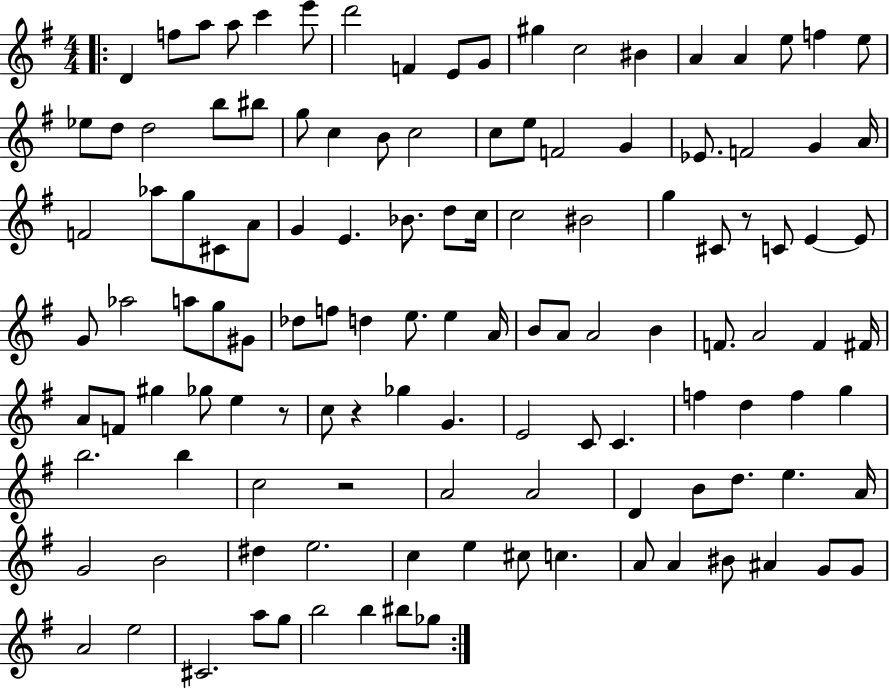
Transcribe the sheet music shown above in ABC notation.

X:1
T:
M:4/4
L:1/8
K:G
|: D2 =f a a c'2 e' | d'4 =F2 E G | ^g2 c4 ^B2 | A2 A2 e =f2 e |
_e d d4 b ^b | g c2 B c4 | c e =F4 G2 | _E3/2 =F4 G2 A/2 |
=F4 _a g ^C =A | G2 E3 _B3/2 d c/2 | c4 ^B4 | g2 ^C z =C E2- E |
G _a4 =a g ^G | _d =f =d2 e3/2 e2 A/2 | B A A4 B2 | =F3/2 A4 =F2 ^F/2 |
A =F ^g2 _g e2 z | c z2 _g2 =G3 | E4 C C3 | =f2 d2 =f2 g2 |
b6 b2 | c4 z4 | A4 A4 | D2 B d3/2 e3 A/2 |
G4 B4 | ^d2 e6 | c2 e2 ^c =c3 | A A2 ^B ^A2 G G |
A4 e4 | ^C6 a g | b4 b2 ^b _g :|